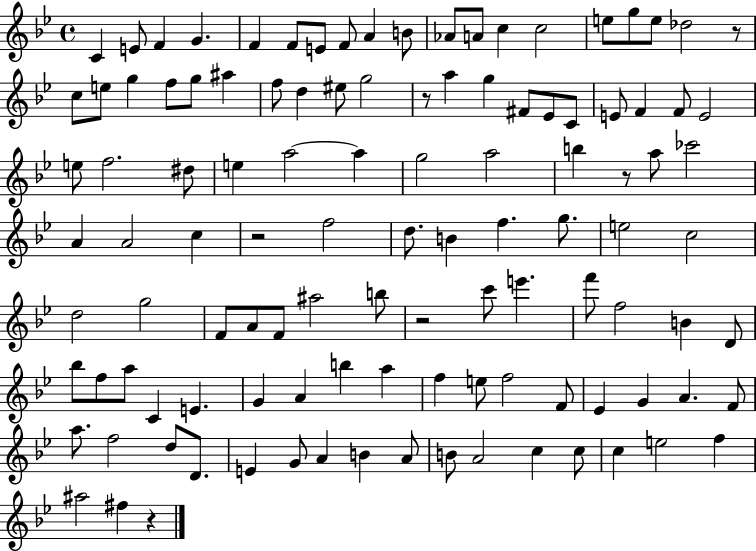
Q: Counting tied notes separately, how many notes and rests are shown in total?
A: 112